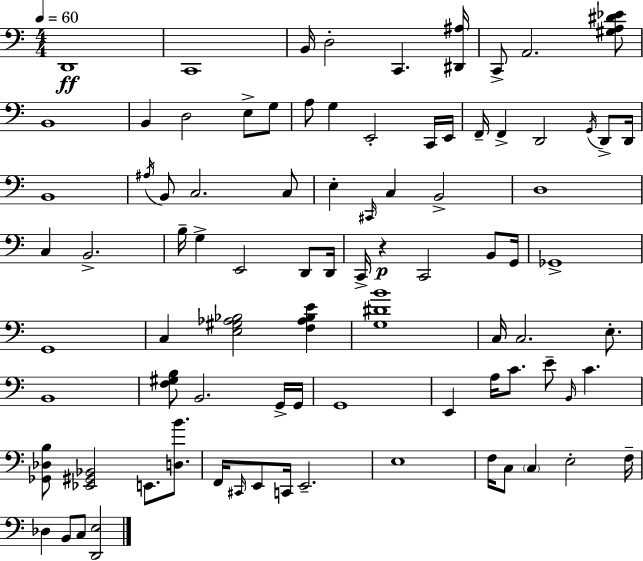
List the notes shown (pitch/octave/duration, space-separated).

D2/w C2/w B2/s D3/h C2/q. [D#2,A#3]/s C2/e A2/h. [G#3,A3,D#4,Eb4]/e B2/w B2/q D3/h E3/e G3/e A3/e G3/q E2/h C2/s E2/s F2/s F2/q D2/h {G2/s} D2/e D2/s B2/w {A#3/s} B2/e C3/h. C3/e E3/q {C#2/s} C3/q B2/h D3/w C3/q B2/h. B3/s G3/q E2/h D2/e D2/s C2/s R/q C2/h B2/e G2/s Gb2/w G2/w C3/q [E3,G#3,Ab3,Bb3]/h [F3,Ab3,Bb3,E4]/q [G3,D#4,B4]/w C3/s C3/h. E3/e. B2/w [F3,G#3,B3]/e B2/h. G2/s G2/s G2/w E2/q A3/s C4/e. E4/e {B2/s} C4/q. [Gb2,Db3,B3]/e [Eb2,G#2,Bb2]/h E2/e. [D3,B4]/e. F2/s {C#2/s} E2/e C2/s E2/h. E3/w F3/s C3/e C3/q E3/h F3/s Db3/q B2/e C3/e [D2,E3]/h